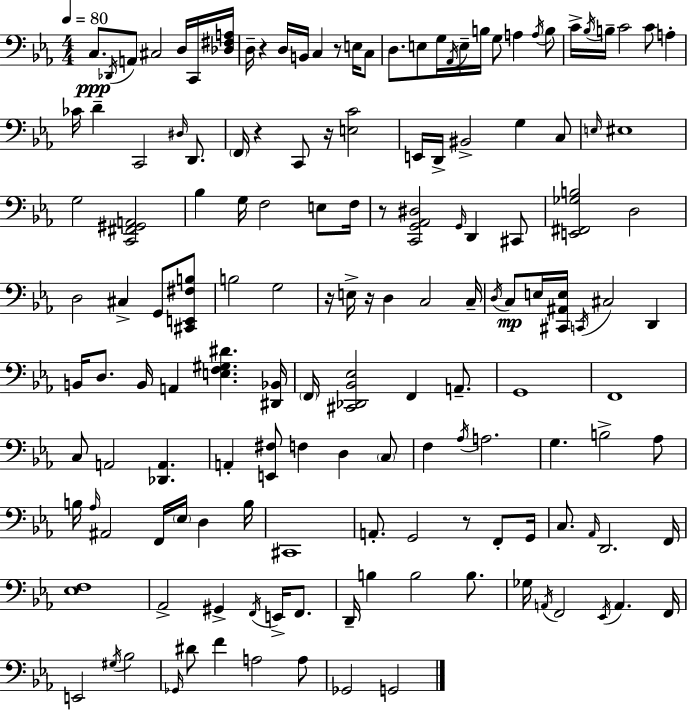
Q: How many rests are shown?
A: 8